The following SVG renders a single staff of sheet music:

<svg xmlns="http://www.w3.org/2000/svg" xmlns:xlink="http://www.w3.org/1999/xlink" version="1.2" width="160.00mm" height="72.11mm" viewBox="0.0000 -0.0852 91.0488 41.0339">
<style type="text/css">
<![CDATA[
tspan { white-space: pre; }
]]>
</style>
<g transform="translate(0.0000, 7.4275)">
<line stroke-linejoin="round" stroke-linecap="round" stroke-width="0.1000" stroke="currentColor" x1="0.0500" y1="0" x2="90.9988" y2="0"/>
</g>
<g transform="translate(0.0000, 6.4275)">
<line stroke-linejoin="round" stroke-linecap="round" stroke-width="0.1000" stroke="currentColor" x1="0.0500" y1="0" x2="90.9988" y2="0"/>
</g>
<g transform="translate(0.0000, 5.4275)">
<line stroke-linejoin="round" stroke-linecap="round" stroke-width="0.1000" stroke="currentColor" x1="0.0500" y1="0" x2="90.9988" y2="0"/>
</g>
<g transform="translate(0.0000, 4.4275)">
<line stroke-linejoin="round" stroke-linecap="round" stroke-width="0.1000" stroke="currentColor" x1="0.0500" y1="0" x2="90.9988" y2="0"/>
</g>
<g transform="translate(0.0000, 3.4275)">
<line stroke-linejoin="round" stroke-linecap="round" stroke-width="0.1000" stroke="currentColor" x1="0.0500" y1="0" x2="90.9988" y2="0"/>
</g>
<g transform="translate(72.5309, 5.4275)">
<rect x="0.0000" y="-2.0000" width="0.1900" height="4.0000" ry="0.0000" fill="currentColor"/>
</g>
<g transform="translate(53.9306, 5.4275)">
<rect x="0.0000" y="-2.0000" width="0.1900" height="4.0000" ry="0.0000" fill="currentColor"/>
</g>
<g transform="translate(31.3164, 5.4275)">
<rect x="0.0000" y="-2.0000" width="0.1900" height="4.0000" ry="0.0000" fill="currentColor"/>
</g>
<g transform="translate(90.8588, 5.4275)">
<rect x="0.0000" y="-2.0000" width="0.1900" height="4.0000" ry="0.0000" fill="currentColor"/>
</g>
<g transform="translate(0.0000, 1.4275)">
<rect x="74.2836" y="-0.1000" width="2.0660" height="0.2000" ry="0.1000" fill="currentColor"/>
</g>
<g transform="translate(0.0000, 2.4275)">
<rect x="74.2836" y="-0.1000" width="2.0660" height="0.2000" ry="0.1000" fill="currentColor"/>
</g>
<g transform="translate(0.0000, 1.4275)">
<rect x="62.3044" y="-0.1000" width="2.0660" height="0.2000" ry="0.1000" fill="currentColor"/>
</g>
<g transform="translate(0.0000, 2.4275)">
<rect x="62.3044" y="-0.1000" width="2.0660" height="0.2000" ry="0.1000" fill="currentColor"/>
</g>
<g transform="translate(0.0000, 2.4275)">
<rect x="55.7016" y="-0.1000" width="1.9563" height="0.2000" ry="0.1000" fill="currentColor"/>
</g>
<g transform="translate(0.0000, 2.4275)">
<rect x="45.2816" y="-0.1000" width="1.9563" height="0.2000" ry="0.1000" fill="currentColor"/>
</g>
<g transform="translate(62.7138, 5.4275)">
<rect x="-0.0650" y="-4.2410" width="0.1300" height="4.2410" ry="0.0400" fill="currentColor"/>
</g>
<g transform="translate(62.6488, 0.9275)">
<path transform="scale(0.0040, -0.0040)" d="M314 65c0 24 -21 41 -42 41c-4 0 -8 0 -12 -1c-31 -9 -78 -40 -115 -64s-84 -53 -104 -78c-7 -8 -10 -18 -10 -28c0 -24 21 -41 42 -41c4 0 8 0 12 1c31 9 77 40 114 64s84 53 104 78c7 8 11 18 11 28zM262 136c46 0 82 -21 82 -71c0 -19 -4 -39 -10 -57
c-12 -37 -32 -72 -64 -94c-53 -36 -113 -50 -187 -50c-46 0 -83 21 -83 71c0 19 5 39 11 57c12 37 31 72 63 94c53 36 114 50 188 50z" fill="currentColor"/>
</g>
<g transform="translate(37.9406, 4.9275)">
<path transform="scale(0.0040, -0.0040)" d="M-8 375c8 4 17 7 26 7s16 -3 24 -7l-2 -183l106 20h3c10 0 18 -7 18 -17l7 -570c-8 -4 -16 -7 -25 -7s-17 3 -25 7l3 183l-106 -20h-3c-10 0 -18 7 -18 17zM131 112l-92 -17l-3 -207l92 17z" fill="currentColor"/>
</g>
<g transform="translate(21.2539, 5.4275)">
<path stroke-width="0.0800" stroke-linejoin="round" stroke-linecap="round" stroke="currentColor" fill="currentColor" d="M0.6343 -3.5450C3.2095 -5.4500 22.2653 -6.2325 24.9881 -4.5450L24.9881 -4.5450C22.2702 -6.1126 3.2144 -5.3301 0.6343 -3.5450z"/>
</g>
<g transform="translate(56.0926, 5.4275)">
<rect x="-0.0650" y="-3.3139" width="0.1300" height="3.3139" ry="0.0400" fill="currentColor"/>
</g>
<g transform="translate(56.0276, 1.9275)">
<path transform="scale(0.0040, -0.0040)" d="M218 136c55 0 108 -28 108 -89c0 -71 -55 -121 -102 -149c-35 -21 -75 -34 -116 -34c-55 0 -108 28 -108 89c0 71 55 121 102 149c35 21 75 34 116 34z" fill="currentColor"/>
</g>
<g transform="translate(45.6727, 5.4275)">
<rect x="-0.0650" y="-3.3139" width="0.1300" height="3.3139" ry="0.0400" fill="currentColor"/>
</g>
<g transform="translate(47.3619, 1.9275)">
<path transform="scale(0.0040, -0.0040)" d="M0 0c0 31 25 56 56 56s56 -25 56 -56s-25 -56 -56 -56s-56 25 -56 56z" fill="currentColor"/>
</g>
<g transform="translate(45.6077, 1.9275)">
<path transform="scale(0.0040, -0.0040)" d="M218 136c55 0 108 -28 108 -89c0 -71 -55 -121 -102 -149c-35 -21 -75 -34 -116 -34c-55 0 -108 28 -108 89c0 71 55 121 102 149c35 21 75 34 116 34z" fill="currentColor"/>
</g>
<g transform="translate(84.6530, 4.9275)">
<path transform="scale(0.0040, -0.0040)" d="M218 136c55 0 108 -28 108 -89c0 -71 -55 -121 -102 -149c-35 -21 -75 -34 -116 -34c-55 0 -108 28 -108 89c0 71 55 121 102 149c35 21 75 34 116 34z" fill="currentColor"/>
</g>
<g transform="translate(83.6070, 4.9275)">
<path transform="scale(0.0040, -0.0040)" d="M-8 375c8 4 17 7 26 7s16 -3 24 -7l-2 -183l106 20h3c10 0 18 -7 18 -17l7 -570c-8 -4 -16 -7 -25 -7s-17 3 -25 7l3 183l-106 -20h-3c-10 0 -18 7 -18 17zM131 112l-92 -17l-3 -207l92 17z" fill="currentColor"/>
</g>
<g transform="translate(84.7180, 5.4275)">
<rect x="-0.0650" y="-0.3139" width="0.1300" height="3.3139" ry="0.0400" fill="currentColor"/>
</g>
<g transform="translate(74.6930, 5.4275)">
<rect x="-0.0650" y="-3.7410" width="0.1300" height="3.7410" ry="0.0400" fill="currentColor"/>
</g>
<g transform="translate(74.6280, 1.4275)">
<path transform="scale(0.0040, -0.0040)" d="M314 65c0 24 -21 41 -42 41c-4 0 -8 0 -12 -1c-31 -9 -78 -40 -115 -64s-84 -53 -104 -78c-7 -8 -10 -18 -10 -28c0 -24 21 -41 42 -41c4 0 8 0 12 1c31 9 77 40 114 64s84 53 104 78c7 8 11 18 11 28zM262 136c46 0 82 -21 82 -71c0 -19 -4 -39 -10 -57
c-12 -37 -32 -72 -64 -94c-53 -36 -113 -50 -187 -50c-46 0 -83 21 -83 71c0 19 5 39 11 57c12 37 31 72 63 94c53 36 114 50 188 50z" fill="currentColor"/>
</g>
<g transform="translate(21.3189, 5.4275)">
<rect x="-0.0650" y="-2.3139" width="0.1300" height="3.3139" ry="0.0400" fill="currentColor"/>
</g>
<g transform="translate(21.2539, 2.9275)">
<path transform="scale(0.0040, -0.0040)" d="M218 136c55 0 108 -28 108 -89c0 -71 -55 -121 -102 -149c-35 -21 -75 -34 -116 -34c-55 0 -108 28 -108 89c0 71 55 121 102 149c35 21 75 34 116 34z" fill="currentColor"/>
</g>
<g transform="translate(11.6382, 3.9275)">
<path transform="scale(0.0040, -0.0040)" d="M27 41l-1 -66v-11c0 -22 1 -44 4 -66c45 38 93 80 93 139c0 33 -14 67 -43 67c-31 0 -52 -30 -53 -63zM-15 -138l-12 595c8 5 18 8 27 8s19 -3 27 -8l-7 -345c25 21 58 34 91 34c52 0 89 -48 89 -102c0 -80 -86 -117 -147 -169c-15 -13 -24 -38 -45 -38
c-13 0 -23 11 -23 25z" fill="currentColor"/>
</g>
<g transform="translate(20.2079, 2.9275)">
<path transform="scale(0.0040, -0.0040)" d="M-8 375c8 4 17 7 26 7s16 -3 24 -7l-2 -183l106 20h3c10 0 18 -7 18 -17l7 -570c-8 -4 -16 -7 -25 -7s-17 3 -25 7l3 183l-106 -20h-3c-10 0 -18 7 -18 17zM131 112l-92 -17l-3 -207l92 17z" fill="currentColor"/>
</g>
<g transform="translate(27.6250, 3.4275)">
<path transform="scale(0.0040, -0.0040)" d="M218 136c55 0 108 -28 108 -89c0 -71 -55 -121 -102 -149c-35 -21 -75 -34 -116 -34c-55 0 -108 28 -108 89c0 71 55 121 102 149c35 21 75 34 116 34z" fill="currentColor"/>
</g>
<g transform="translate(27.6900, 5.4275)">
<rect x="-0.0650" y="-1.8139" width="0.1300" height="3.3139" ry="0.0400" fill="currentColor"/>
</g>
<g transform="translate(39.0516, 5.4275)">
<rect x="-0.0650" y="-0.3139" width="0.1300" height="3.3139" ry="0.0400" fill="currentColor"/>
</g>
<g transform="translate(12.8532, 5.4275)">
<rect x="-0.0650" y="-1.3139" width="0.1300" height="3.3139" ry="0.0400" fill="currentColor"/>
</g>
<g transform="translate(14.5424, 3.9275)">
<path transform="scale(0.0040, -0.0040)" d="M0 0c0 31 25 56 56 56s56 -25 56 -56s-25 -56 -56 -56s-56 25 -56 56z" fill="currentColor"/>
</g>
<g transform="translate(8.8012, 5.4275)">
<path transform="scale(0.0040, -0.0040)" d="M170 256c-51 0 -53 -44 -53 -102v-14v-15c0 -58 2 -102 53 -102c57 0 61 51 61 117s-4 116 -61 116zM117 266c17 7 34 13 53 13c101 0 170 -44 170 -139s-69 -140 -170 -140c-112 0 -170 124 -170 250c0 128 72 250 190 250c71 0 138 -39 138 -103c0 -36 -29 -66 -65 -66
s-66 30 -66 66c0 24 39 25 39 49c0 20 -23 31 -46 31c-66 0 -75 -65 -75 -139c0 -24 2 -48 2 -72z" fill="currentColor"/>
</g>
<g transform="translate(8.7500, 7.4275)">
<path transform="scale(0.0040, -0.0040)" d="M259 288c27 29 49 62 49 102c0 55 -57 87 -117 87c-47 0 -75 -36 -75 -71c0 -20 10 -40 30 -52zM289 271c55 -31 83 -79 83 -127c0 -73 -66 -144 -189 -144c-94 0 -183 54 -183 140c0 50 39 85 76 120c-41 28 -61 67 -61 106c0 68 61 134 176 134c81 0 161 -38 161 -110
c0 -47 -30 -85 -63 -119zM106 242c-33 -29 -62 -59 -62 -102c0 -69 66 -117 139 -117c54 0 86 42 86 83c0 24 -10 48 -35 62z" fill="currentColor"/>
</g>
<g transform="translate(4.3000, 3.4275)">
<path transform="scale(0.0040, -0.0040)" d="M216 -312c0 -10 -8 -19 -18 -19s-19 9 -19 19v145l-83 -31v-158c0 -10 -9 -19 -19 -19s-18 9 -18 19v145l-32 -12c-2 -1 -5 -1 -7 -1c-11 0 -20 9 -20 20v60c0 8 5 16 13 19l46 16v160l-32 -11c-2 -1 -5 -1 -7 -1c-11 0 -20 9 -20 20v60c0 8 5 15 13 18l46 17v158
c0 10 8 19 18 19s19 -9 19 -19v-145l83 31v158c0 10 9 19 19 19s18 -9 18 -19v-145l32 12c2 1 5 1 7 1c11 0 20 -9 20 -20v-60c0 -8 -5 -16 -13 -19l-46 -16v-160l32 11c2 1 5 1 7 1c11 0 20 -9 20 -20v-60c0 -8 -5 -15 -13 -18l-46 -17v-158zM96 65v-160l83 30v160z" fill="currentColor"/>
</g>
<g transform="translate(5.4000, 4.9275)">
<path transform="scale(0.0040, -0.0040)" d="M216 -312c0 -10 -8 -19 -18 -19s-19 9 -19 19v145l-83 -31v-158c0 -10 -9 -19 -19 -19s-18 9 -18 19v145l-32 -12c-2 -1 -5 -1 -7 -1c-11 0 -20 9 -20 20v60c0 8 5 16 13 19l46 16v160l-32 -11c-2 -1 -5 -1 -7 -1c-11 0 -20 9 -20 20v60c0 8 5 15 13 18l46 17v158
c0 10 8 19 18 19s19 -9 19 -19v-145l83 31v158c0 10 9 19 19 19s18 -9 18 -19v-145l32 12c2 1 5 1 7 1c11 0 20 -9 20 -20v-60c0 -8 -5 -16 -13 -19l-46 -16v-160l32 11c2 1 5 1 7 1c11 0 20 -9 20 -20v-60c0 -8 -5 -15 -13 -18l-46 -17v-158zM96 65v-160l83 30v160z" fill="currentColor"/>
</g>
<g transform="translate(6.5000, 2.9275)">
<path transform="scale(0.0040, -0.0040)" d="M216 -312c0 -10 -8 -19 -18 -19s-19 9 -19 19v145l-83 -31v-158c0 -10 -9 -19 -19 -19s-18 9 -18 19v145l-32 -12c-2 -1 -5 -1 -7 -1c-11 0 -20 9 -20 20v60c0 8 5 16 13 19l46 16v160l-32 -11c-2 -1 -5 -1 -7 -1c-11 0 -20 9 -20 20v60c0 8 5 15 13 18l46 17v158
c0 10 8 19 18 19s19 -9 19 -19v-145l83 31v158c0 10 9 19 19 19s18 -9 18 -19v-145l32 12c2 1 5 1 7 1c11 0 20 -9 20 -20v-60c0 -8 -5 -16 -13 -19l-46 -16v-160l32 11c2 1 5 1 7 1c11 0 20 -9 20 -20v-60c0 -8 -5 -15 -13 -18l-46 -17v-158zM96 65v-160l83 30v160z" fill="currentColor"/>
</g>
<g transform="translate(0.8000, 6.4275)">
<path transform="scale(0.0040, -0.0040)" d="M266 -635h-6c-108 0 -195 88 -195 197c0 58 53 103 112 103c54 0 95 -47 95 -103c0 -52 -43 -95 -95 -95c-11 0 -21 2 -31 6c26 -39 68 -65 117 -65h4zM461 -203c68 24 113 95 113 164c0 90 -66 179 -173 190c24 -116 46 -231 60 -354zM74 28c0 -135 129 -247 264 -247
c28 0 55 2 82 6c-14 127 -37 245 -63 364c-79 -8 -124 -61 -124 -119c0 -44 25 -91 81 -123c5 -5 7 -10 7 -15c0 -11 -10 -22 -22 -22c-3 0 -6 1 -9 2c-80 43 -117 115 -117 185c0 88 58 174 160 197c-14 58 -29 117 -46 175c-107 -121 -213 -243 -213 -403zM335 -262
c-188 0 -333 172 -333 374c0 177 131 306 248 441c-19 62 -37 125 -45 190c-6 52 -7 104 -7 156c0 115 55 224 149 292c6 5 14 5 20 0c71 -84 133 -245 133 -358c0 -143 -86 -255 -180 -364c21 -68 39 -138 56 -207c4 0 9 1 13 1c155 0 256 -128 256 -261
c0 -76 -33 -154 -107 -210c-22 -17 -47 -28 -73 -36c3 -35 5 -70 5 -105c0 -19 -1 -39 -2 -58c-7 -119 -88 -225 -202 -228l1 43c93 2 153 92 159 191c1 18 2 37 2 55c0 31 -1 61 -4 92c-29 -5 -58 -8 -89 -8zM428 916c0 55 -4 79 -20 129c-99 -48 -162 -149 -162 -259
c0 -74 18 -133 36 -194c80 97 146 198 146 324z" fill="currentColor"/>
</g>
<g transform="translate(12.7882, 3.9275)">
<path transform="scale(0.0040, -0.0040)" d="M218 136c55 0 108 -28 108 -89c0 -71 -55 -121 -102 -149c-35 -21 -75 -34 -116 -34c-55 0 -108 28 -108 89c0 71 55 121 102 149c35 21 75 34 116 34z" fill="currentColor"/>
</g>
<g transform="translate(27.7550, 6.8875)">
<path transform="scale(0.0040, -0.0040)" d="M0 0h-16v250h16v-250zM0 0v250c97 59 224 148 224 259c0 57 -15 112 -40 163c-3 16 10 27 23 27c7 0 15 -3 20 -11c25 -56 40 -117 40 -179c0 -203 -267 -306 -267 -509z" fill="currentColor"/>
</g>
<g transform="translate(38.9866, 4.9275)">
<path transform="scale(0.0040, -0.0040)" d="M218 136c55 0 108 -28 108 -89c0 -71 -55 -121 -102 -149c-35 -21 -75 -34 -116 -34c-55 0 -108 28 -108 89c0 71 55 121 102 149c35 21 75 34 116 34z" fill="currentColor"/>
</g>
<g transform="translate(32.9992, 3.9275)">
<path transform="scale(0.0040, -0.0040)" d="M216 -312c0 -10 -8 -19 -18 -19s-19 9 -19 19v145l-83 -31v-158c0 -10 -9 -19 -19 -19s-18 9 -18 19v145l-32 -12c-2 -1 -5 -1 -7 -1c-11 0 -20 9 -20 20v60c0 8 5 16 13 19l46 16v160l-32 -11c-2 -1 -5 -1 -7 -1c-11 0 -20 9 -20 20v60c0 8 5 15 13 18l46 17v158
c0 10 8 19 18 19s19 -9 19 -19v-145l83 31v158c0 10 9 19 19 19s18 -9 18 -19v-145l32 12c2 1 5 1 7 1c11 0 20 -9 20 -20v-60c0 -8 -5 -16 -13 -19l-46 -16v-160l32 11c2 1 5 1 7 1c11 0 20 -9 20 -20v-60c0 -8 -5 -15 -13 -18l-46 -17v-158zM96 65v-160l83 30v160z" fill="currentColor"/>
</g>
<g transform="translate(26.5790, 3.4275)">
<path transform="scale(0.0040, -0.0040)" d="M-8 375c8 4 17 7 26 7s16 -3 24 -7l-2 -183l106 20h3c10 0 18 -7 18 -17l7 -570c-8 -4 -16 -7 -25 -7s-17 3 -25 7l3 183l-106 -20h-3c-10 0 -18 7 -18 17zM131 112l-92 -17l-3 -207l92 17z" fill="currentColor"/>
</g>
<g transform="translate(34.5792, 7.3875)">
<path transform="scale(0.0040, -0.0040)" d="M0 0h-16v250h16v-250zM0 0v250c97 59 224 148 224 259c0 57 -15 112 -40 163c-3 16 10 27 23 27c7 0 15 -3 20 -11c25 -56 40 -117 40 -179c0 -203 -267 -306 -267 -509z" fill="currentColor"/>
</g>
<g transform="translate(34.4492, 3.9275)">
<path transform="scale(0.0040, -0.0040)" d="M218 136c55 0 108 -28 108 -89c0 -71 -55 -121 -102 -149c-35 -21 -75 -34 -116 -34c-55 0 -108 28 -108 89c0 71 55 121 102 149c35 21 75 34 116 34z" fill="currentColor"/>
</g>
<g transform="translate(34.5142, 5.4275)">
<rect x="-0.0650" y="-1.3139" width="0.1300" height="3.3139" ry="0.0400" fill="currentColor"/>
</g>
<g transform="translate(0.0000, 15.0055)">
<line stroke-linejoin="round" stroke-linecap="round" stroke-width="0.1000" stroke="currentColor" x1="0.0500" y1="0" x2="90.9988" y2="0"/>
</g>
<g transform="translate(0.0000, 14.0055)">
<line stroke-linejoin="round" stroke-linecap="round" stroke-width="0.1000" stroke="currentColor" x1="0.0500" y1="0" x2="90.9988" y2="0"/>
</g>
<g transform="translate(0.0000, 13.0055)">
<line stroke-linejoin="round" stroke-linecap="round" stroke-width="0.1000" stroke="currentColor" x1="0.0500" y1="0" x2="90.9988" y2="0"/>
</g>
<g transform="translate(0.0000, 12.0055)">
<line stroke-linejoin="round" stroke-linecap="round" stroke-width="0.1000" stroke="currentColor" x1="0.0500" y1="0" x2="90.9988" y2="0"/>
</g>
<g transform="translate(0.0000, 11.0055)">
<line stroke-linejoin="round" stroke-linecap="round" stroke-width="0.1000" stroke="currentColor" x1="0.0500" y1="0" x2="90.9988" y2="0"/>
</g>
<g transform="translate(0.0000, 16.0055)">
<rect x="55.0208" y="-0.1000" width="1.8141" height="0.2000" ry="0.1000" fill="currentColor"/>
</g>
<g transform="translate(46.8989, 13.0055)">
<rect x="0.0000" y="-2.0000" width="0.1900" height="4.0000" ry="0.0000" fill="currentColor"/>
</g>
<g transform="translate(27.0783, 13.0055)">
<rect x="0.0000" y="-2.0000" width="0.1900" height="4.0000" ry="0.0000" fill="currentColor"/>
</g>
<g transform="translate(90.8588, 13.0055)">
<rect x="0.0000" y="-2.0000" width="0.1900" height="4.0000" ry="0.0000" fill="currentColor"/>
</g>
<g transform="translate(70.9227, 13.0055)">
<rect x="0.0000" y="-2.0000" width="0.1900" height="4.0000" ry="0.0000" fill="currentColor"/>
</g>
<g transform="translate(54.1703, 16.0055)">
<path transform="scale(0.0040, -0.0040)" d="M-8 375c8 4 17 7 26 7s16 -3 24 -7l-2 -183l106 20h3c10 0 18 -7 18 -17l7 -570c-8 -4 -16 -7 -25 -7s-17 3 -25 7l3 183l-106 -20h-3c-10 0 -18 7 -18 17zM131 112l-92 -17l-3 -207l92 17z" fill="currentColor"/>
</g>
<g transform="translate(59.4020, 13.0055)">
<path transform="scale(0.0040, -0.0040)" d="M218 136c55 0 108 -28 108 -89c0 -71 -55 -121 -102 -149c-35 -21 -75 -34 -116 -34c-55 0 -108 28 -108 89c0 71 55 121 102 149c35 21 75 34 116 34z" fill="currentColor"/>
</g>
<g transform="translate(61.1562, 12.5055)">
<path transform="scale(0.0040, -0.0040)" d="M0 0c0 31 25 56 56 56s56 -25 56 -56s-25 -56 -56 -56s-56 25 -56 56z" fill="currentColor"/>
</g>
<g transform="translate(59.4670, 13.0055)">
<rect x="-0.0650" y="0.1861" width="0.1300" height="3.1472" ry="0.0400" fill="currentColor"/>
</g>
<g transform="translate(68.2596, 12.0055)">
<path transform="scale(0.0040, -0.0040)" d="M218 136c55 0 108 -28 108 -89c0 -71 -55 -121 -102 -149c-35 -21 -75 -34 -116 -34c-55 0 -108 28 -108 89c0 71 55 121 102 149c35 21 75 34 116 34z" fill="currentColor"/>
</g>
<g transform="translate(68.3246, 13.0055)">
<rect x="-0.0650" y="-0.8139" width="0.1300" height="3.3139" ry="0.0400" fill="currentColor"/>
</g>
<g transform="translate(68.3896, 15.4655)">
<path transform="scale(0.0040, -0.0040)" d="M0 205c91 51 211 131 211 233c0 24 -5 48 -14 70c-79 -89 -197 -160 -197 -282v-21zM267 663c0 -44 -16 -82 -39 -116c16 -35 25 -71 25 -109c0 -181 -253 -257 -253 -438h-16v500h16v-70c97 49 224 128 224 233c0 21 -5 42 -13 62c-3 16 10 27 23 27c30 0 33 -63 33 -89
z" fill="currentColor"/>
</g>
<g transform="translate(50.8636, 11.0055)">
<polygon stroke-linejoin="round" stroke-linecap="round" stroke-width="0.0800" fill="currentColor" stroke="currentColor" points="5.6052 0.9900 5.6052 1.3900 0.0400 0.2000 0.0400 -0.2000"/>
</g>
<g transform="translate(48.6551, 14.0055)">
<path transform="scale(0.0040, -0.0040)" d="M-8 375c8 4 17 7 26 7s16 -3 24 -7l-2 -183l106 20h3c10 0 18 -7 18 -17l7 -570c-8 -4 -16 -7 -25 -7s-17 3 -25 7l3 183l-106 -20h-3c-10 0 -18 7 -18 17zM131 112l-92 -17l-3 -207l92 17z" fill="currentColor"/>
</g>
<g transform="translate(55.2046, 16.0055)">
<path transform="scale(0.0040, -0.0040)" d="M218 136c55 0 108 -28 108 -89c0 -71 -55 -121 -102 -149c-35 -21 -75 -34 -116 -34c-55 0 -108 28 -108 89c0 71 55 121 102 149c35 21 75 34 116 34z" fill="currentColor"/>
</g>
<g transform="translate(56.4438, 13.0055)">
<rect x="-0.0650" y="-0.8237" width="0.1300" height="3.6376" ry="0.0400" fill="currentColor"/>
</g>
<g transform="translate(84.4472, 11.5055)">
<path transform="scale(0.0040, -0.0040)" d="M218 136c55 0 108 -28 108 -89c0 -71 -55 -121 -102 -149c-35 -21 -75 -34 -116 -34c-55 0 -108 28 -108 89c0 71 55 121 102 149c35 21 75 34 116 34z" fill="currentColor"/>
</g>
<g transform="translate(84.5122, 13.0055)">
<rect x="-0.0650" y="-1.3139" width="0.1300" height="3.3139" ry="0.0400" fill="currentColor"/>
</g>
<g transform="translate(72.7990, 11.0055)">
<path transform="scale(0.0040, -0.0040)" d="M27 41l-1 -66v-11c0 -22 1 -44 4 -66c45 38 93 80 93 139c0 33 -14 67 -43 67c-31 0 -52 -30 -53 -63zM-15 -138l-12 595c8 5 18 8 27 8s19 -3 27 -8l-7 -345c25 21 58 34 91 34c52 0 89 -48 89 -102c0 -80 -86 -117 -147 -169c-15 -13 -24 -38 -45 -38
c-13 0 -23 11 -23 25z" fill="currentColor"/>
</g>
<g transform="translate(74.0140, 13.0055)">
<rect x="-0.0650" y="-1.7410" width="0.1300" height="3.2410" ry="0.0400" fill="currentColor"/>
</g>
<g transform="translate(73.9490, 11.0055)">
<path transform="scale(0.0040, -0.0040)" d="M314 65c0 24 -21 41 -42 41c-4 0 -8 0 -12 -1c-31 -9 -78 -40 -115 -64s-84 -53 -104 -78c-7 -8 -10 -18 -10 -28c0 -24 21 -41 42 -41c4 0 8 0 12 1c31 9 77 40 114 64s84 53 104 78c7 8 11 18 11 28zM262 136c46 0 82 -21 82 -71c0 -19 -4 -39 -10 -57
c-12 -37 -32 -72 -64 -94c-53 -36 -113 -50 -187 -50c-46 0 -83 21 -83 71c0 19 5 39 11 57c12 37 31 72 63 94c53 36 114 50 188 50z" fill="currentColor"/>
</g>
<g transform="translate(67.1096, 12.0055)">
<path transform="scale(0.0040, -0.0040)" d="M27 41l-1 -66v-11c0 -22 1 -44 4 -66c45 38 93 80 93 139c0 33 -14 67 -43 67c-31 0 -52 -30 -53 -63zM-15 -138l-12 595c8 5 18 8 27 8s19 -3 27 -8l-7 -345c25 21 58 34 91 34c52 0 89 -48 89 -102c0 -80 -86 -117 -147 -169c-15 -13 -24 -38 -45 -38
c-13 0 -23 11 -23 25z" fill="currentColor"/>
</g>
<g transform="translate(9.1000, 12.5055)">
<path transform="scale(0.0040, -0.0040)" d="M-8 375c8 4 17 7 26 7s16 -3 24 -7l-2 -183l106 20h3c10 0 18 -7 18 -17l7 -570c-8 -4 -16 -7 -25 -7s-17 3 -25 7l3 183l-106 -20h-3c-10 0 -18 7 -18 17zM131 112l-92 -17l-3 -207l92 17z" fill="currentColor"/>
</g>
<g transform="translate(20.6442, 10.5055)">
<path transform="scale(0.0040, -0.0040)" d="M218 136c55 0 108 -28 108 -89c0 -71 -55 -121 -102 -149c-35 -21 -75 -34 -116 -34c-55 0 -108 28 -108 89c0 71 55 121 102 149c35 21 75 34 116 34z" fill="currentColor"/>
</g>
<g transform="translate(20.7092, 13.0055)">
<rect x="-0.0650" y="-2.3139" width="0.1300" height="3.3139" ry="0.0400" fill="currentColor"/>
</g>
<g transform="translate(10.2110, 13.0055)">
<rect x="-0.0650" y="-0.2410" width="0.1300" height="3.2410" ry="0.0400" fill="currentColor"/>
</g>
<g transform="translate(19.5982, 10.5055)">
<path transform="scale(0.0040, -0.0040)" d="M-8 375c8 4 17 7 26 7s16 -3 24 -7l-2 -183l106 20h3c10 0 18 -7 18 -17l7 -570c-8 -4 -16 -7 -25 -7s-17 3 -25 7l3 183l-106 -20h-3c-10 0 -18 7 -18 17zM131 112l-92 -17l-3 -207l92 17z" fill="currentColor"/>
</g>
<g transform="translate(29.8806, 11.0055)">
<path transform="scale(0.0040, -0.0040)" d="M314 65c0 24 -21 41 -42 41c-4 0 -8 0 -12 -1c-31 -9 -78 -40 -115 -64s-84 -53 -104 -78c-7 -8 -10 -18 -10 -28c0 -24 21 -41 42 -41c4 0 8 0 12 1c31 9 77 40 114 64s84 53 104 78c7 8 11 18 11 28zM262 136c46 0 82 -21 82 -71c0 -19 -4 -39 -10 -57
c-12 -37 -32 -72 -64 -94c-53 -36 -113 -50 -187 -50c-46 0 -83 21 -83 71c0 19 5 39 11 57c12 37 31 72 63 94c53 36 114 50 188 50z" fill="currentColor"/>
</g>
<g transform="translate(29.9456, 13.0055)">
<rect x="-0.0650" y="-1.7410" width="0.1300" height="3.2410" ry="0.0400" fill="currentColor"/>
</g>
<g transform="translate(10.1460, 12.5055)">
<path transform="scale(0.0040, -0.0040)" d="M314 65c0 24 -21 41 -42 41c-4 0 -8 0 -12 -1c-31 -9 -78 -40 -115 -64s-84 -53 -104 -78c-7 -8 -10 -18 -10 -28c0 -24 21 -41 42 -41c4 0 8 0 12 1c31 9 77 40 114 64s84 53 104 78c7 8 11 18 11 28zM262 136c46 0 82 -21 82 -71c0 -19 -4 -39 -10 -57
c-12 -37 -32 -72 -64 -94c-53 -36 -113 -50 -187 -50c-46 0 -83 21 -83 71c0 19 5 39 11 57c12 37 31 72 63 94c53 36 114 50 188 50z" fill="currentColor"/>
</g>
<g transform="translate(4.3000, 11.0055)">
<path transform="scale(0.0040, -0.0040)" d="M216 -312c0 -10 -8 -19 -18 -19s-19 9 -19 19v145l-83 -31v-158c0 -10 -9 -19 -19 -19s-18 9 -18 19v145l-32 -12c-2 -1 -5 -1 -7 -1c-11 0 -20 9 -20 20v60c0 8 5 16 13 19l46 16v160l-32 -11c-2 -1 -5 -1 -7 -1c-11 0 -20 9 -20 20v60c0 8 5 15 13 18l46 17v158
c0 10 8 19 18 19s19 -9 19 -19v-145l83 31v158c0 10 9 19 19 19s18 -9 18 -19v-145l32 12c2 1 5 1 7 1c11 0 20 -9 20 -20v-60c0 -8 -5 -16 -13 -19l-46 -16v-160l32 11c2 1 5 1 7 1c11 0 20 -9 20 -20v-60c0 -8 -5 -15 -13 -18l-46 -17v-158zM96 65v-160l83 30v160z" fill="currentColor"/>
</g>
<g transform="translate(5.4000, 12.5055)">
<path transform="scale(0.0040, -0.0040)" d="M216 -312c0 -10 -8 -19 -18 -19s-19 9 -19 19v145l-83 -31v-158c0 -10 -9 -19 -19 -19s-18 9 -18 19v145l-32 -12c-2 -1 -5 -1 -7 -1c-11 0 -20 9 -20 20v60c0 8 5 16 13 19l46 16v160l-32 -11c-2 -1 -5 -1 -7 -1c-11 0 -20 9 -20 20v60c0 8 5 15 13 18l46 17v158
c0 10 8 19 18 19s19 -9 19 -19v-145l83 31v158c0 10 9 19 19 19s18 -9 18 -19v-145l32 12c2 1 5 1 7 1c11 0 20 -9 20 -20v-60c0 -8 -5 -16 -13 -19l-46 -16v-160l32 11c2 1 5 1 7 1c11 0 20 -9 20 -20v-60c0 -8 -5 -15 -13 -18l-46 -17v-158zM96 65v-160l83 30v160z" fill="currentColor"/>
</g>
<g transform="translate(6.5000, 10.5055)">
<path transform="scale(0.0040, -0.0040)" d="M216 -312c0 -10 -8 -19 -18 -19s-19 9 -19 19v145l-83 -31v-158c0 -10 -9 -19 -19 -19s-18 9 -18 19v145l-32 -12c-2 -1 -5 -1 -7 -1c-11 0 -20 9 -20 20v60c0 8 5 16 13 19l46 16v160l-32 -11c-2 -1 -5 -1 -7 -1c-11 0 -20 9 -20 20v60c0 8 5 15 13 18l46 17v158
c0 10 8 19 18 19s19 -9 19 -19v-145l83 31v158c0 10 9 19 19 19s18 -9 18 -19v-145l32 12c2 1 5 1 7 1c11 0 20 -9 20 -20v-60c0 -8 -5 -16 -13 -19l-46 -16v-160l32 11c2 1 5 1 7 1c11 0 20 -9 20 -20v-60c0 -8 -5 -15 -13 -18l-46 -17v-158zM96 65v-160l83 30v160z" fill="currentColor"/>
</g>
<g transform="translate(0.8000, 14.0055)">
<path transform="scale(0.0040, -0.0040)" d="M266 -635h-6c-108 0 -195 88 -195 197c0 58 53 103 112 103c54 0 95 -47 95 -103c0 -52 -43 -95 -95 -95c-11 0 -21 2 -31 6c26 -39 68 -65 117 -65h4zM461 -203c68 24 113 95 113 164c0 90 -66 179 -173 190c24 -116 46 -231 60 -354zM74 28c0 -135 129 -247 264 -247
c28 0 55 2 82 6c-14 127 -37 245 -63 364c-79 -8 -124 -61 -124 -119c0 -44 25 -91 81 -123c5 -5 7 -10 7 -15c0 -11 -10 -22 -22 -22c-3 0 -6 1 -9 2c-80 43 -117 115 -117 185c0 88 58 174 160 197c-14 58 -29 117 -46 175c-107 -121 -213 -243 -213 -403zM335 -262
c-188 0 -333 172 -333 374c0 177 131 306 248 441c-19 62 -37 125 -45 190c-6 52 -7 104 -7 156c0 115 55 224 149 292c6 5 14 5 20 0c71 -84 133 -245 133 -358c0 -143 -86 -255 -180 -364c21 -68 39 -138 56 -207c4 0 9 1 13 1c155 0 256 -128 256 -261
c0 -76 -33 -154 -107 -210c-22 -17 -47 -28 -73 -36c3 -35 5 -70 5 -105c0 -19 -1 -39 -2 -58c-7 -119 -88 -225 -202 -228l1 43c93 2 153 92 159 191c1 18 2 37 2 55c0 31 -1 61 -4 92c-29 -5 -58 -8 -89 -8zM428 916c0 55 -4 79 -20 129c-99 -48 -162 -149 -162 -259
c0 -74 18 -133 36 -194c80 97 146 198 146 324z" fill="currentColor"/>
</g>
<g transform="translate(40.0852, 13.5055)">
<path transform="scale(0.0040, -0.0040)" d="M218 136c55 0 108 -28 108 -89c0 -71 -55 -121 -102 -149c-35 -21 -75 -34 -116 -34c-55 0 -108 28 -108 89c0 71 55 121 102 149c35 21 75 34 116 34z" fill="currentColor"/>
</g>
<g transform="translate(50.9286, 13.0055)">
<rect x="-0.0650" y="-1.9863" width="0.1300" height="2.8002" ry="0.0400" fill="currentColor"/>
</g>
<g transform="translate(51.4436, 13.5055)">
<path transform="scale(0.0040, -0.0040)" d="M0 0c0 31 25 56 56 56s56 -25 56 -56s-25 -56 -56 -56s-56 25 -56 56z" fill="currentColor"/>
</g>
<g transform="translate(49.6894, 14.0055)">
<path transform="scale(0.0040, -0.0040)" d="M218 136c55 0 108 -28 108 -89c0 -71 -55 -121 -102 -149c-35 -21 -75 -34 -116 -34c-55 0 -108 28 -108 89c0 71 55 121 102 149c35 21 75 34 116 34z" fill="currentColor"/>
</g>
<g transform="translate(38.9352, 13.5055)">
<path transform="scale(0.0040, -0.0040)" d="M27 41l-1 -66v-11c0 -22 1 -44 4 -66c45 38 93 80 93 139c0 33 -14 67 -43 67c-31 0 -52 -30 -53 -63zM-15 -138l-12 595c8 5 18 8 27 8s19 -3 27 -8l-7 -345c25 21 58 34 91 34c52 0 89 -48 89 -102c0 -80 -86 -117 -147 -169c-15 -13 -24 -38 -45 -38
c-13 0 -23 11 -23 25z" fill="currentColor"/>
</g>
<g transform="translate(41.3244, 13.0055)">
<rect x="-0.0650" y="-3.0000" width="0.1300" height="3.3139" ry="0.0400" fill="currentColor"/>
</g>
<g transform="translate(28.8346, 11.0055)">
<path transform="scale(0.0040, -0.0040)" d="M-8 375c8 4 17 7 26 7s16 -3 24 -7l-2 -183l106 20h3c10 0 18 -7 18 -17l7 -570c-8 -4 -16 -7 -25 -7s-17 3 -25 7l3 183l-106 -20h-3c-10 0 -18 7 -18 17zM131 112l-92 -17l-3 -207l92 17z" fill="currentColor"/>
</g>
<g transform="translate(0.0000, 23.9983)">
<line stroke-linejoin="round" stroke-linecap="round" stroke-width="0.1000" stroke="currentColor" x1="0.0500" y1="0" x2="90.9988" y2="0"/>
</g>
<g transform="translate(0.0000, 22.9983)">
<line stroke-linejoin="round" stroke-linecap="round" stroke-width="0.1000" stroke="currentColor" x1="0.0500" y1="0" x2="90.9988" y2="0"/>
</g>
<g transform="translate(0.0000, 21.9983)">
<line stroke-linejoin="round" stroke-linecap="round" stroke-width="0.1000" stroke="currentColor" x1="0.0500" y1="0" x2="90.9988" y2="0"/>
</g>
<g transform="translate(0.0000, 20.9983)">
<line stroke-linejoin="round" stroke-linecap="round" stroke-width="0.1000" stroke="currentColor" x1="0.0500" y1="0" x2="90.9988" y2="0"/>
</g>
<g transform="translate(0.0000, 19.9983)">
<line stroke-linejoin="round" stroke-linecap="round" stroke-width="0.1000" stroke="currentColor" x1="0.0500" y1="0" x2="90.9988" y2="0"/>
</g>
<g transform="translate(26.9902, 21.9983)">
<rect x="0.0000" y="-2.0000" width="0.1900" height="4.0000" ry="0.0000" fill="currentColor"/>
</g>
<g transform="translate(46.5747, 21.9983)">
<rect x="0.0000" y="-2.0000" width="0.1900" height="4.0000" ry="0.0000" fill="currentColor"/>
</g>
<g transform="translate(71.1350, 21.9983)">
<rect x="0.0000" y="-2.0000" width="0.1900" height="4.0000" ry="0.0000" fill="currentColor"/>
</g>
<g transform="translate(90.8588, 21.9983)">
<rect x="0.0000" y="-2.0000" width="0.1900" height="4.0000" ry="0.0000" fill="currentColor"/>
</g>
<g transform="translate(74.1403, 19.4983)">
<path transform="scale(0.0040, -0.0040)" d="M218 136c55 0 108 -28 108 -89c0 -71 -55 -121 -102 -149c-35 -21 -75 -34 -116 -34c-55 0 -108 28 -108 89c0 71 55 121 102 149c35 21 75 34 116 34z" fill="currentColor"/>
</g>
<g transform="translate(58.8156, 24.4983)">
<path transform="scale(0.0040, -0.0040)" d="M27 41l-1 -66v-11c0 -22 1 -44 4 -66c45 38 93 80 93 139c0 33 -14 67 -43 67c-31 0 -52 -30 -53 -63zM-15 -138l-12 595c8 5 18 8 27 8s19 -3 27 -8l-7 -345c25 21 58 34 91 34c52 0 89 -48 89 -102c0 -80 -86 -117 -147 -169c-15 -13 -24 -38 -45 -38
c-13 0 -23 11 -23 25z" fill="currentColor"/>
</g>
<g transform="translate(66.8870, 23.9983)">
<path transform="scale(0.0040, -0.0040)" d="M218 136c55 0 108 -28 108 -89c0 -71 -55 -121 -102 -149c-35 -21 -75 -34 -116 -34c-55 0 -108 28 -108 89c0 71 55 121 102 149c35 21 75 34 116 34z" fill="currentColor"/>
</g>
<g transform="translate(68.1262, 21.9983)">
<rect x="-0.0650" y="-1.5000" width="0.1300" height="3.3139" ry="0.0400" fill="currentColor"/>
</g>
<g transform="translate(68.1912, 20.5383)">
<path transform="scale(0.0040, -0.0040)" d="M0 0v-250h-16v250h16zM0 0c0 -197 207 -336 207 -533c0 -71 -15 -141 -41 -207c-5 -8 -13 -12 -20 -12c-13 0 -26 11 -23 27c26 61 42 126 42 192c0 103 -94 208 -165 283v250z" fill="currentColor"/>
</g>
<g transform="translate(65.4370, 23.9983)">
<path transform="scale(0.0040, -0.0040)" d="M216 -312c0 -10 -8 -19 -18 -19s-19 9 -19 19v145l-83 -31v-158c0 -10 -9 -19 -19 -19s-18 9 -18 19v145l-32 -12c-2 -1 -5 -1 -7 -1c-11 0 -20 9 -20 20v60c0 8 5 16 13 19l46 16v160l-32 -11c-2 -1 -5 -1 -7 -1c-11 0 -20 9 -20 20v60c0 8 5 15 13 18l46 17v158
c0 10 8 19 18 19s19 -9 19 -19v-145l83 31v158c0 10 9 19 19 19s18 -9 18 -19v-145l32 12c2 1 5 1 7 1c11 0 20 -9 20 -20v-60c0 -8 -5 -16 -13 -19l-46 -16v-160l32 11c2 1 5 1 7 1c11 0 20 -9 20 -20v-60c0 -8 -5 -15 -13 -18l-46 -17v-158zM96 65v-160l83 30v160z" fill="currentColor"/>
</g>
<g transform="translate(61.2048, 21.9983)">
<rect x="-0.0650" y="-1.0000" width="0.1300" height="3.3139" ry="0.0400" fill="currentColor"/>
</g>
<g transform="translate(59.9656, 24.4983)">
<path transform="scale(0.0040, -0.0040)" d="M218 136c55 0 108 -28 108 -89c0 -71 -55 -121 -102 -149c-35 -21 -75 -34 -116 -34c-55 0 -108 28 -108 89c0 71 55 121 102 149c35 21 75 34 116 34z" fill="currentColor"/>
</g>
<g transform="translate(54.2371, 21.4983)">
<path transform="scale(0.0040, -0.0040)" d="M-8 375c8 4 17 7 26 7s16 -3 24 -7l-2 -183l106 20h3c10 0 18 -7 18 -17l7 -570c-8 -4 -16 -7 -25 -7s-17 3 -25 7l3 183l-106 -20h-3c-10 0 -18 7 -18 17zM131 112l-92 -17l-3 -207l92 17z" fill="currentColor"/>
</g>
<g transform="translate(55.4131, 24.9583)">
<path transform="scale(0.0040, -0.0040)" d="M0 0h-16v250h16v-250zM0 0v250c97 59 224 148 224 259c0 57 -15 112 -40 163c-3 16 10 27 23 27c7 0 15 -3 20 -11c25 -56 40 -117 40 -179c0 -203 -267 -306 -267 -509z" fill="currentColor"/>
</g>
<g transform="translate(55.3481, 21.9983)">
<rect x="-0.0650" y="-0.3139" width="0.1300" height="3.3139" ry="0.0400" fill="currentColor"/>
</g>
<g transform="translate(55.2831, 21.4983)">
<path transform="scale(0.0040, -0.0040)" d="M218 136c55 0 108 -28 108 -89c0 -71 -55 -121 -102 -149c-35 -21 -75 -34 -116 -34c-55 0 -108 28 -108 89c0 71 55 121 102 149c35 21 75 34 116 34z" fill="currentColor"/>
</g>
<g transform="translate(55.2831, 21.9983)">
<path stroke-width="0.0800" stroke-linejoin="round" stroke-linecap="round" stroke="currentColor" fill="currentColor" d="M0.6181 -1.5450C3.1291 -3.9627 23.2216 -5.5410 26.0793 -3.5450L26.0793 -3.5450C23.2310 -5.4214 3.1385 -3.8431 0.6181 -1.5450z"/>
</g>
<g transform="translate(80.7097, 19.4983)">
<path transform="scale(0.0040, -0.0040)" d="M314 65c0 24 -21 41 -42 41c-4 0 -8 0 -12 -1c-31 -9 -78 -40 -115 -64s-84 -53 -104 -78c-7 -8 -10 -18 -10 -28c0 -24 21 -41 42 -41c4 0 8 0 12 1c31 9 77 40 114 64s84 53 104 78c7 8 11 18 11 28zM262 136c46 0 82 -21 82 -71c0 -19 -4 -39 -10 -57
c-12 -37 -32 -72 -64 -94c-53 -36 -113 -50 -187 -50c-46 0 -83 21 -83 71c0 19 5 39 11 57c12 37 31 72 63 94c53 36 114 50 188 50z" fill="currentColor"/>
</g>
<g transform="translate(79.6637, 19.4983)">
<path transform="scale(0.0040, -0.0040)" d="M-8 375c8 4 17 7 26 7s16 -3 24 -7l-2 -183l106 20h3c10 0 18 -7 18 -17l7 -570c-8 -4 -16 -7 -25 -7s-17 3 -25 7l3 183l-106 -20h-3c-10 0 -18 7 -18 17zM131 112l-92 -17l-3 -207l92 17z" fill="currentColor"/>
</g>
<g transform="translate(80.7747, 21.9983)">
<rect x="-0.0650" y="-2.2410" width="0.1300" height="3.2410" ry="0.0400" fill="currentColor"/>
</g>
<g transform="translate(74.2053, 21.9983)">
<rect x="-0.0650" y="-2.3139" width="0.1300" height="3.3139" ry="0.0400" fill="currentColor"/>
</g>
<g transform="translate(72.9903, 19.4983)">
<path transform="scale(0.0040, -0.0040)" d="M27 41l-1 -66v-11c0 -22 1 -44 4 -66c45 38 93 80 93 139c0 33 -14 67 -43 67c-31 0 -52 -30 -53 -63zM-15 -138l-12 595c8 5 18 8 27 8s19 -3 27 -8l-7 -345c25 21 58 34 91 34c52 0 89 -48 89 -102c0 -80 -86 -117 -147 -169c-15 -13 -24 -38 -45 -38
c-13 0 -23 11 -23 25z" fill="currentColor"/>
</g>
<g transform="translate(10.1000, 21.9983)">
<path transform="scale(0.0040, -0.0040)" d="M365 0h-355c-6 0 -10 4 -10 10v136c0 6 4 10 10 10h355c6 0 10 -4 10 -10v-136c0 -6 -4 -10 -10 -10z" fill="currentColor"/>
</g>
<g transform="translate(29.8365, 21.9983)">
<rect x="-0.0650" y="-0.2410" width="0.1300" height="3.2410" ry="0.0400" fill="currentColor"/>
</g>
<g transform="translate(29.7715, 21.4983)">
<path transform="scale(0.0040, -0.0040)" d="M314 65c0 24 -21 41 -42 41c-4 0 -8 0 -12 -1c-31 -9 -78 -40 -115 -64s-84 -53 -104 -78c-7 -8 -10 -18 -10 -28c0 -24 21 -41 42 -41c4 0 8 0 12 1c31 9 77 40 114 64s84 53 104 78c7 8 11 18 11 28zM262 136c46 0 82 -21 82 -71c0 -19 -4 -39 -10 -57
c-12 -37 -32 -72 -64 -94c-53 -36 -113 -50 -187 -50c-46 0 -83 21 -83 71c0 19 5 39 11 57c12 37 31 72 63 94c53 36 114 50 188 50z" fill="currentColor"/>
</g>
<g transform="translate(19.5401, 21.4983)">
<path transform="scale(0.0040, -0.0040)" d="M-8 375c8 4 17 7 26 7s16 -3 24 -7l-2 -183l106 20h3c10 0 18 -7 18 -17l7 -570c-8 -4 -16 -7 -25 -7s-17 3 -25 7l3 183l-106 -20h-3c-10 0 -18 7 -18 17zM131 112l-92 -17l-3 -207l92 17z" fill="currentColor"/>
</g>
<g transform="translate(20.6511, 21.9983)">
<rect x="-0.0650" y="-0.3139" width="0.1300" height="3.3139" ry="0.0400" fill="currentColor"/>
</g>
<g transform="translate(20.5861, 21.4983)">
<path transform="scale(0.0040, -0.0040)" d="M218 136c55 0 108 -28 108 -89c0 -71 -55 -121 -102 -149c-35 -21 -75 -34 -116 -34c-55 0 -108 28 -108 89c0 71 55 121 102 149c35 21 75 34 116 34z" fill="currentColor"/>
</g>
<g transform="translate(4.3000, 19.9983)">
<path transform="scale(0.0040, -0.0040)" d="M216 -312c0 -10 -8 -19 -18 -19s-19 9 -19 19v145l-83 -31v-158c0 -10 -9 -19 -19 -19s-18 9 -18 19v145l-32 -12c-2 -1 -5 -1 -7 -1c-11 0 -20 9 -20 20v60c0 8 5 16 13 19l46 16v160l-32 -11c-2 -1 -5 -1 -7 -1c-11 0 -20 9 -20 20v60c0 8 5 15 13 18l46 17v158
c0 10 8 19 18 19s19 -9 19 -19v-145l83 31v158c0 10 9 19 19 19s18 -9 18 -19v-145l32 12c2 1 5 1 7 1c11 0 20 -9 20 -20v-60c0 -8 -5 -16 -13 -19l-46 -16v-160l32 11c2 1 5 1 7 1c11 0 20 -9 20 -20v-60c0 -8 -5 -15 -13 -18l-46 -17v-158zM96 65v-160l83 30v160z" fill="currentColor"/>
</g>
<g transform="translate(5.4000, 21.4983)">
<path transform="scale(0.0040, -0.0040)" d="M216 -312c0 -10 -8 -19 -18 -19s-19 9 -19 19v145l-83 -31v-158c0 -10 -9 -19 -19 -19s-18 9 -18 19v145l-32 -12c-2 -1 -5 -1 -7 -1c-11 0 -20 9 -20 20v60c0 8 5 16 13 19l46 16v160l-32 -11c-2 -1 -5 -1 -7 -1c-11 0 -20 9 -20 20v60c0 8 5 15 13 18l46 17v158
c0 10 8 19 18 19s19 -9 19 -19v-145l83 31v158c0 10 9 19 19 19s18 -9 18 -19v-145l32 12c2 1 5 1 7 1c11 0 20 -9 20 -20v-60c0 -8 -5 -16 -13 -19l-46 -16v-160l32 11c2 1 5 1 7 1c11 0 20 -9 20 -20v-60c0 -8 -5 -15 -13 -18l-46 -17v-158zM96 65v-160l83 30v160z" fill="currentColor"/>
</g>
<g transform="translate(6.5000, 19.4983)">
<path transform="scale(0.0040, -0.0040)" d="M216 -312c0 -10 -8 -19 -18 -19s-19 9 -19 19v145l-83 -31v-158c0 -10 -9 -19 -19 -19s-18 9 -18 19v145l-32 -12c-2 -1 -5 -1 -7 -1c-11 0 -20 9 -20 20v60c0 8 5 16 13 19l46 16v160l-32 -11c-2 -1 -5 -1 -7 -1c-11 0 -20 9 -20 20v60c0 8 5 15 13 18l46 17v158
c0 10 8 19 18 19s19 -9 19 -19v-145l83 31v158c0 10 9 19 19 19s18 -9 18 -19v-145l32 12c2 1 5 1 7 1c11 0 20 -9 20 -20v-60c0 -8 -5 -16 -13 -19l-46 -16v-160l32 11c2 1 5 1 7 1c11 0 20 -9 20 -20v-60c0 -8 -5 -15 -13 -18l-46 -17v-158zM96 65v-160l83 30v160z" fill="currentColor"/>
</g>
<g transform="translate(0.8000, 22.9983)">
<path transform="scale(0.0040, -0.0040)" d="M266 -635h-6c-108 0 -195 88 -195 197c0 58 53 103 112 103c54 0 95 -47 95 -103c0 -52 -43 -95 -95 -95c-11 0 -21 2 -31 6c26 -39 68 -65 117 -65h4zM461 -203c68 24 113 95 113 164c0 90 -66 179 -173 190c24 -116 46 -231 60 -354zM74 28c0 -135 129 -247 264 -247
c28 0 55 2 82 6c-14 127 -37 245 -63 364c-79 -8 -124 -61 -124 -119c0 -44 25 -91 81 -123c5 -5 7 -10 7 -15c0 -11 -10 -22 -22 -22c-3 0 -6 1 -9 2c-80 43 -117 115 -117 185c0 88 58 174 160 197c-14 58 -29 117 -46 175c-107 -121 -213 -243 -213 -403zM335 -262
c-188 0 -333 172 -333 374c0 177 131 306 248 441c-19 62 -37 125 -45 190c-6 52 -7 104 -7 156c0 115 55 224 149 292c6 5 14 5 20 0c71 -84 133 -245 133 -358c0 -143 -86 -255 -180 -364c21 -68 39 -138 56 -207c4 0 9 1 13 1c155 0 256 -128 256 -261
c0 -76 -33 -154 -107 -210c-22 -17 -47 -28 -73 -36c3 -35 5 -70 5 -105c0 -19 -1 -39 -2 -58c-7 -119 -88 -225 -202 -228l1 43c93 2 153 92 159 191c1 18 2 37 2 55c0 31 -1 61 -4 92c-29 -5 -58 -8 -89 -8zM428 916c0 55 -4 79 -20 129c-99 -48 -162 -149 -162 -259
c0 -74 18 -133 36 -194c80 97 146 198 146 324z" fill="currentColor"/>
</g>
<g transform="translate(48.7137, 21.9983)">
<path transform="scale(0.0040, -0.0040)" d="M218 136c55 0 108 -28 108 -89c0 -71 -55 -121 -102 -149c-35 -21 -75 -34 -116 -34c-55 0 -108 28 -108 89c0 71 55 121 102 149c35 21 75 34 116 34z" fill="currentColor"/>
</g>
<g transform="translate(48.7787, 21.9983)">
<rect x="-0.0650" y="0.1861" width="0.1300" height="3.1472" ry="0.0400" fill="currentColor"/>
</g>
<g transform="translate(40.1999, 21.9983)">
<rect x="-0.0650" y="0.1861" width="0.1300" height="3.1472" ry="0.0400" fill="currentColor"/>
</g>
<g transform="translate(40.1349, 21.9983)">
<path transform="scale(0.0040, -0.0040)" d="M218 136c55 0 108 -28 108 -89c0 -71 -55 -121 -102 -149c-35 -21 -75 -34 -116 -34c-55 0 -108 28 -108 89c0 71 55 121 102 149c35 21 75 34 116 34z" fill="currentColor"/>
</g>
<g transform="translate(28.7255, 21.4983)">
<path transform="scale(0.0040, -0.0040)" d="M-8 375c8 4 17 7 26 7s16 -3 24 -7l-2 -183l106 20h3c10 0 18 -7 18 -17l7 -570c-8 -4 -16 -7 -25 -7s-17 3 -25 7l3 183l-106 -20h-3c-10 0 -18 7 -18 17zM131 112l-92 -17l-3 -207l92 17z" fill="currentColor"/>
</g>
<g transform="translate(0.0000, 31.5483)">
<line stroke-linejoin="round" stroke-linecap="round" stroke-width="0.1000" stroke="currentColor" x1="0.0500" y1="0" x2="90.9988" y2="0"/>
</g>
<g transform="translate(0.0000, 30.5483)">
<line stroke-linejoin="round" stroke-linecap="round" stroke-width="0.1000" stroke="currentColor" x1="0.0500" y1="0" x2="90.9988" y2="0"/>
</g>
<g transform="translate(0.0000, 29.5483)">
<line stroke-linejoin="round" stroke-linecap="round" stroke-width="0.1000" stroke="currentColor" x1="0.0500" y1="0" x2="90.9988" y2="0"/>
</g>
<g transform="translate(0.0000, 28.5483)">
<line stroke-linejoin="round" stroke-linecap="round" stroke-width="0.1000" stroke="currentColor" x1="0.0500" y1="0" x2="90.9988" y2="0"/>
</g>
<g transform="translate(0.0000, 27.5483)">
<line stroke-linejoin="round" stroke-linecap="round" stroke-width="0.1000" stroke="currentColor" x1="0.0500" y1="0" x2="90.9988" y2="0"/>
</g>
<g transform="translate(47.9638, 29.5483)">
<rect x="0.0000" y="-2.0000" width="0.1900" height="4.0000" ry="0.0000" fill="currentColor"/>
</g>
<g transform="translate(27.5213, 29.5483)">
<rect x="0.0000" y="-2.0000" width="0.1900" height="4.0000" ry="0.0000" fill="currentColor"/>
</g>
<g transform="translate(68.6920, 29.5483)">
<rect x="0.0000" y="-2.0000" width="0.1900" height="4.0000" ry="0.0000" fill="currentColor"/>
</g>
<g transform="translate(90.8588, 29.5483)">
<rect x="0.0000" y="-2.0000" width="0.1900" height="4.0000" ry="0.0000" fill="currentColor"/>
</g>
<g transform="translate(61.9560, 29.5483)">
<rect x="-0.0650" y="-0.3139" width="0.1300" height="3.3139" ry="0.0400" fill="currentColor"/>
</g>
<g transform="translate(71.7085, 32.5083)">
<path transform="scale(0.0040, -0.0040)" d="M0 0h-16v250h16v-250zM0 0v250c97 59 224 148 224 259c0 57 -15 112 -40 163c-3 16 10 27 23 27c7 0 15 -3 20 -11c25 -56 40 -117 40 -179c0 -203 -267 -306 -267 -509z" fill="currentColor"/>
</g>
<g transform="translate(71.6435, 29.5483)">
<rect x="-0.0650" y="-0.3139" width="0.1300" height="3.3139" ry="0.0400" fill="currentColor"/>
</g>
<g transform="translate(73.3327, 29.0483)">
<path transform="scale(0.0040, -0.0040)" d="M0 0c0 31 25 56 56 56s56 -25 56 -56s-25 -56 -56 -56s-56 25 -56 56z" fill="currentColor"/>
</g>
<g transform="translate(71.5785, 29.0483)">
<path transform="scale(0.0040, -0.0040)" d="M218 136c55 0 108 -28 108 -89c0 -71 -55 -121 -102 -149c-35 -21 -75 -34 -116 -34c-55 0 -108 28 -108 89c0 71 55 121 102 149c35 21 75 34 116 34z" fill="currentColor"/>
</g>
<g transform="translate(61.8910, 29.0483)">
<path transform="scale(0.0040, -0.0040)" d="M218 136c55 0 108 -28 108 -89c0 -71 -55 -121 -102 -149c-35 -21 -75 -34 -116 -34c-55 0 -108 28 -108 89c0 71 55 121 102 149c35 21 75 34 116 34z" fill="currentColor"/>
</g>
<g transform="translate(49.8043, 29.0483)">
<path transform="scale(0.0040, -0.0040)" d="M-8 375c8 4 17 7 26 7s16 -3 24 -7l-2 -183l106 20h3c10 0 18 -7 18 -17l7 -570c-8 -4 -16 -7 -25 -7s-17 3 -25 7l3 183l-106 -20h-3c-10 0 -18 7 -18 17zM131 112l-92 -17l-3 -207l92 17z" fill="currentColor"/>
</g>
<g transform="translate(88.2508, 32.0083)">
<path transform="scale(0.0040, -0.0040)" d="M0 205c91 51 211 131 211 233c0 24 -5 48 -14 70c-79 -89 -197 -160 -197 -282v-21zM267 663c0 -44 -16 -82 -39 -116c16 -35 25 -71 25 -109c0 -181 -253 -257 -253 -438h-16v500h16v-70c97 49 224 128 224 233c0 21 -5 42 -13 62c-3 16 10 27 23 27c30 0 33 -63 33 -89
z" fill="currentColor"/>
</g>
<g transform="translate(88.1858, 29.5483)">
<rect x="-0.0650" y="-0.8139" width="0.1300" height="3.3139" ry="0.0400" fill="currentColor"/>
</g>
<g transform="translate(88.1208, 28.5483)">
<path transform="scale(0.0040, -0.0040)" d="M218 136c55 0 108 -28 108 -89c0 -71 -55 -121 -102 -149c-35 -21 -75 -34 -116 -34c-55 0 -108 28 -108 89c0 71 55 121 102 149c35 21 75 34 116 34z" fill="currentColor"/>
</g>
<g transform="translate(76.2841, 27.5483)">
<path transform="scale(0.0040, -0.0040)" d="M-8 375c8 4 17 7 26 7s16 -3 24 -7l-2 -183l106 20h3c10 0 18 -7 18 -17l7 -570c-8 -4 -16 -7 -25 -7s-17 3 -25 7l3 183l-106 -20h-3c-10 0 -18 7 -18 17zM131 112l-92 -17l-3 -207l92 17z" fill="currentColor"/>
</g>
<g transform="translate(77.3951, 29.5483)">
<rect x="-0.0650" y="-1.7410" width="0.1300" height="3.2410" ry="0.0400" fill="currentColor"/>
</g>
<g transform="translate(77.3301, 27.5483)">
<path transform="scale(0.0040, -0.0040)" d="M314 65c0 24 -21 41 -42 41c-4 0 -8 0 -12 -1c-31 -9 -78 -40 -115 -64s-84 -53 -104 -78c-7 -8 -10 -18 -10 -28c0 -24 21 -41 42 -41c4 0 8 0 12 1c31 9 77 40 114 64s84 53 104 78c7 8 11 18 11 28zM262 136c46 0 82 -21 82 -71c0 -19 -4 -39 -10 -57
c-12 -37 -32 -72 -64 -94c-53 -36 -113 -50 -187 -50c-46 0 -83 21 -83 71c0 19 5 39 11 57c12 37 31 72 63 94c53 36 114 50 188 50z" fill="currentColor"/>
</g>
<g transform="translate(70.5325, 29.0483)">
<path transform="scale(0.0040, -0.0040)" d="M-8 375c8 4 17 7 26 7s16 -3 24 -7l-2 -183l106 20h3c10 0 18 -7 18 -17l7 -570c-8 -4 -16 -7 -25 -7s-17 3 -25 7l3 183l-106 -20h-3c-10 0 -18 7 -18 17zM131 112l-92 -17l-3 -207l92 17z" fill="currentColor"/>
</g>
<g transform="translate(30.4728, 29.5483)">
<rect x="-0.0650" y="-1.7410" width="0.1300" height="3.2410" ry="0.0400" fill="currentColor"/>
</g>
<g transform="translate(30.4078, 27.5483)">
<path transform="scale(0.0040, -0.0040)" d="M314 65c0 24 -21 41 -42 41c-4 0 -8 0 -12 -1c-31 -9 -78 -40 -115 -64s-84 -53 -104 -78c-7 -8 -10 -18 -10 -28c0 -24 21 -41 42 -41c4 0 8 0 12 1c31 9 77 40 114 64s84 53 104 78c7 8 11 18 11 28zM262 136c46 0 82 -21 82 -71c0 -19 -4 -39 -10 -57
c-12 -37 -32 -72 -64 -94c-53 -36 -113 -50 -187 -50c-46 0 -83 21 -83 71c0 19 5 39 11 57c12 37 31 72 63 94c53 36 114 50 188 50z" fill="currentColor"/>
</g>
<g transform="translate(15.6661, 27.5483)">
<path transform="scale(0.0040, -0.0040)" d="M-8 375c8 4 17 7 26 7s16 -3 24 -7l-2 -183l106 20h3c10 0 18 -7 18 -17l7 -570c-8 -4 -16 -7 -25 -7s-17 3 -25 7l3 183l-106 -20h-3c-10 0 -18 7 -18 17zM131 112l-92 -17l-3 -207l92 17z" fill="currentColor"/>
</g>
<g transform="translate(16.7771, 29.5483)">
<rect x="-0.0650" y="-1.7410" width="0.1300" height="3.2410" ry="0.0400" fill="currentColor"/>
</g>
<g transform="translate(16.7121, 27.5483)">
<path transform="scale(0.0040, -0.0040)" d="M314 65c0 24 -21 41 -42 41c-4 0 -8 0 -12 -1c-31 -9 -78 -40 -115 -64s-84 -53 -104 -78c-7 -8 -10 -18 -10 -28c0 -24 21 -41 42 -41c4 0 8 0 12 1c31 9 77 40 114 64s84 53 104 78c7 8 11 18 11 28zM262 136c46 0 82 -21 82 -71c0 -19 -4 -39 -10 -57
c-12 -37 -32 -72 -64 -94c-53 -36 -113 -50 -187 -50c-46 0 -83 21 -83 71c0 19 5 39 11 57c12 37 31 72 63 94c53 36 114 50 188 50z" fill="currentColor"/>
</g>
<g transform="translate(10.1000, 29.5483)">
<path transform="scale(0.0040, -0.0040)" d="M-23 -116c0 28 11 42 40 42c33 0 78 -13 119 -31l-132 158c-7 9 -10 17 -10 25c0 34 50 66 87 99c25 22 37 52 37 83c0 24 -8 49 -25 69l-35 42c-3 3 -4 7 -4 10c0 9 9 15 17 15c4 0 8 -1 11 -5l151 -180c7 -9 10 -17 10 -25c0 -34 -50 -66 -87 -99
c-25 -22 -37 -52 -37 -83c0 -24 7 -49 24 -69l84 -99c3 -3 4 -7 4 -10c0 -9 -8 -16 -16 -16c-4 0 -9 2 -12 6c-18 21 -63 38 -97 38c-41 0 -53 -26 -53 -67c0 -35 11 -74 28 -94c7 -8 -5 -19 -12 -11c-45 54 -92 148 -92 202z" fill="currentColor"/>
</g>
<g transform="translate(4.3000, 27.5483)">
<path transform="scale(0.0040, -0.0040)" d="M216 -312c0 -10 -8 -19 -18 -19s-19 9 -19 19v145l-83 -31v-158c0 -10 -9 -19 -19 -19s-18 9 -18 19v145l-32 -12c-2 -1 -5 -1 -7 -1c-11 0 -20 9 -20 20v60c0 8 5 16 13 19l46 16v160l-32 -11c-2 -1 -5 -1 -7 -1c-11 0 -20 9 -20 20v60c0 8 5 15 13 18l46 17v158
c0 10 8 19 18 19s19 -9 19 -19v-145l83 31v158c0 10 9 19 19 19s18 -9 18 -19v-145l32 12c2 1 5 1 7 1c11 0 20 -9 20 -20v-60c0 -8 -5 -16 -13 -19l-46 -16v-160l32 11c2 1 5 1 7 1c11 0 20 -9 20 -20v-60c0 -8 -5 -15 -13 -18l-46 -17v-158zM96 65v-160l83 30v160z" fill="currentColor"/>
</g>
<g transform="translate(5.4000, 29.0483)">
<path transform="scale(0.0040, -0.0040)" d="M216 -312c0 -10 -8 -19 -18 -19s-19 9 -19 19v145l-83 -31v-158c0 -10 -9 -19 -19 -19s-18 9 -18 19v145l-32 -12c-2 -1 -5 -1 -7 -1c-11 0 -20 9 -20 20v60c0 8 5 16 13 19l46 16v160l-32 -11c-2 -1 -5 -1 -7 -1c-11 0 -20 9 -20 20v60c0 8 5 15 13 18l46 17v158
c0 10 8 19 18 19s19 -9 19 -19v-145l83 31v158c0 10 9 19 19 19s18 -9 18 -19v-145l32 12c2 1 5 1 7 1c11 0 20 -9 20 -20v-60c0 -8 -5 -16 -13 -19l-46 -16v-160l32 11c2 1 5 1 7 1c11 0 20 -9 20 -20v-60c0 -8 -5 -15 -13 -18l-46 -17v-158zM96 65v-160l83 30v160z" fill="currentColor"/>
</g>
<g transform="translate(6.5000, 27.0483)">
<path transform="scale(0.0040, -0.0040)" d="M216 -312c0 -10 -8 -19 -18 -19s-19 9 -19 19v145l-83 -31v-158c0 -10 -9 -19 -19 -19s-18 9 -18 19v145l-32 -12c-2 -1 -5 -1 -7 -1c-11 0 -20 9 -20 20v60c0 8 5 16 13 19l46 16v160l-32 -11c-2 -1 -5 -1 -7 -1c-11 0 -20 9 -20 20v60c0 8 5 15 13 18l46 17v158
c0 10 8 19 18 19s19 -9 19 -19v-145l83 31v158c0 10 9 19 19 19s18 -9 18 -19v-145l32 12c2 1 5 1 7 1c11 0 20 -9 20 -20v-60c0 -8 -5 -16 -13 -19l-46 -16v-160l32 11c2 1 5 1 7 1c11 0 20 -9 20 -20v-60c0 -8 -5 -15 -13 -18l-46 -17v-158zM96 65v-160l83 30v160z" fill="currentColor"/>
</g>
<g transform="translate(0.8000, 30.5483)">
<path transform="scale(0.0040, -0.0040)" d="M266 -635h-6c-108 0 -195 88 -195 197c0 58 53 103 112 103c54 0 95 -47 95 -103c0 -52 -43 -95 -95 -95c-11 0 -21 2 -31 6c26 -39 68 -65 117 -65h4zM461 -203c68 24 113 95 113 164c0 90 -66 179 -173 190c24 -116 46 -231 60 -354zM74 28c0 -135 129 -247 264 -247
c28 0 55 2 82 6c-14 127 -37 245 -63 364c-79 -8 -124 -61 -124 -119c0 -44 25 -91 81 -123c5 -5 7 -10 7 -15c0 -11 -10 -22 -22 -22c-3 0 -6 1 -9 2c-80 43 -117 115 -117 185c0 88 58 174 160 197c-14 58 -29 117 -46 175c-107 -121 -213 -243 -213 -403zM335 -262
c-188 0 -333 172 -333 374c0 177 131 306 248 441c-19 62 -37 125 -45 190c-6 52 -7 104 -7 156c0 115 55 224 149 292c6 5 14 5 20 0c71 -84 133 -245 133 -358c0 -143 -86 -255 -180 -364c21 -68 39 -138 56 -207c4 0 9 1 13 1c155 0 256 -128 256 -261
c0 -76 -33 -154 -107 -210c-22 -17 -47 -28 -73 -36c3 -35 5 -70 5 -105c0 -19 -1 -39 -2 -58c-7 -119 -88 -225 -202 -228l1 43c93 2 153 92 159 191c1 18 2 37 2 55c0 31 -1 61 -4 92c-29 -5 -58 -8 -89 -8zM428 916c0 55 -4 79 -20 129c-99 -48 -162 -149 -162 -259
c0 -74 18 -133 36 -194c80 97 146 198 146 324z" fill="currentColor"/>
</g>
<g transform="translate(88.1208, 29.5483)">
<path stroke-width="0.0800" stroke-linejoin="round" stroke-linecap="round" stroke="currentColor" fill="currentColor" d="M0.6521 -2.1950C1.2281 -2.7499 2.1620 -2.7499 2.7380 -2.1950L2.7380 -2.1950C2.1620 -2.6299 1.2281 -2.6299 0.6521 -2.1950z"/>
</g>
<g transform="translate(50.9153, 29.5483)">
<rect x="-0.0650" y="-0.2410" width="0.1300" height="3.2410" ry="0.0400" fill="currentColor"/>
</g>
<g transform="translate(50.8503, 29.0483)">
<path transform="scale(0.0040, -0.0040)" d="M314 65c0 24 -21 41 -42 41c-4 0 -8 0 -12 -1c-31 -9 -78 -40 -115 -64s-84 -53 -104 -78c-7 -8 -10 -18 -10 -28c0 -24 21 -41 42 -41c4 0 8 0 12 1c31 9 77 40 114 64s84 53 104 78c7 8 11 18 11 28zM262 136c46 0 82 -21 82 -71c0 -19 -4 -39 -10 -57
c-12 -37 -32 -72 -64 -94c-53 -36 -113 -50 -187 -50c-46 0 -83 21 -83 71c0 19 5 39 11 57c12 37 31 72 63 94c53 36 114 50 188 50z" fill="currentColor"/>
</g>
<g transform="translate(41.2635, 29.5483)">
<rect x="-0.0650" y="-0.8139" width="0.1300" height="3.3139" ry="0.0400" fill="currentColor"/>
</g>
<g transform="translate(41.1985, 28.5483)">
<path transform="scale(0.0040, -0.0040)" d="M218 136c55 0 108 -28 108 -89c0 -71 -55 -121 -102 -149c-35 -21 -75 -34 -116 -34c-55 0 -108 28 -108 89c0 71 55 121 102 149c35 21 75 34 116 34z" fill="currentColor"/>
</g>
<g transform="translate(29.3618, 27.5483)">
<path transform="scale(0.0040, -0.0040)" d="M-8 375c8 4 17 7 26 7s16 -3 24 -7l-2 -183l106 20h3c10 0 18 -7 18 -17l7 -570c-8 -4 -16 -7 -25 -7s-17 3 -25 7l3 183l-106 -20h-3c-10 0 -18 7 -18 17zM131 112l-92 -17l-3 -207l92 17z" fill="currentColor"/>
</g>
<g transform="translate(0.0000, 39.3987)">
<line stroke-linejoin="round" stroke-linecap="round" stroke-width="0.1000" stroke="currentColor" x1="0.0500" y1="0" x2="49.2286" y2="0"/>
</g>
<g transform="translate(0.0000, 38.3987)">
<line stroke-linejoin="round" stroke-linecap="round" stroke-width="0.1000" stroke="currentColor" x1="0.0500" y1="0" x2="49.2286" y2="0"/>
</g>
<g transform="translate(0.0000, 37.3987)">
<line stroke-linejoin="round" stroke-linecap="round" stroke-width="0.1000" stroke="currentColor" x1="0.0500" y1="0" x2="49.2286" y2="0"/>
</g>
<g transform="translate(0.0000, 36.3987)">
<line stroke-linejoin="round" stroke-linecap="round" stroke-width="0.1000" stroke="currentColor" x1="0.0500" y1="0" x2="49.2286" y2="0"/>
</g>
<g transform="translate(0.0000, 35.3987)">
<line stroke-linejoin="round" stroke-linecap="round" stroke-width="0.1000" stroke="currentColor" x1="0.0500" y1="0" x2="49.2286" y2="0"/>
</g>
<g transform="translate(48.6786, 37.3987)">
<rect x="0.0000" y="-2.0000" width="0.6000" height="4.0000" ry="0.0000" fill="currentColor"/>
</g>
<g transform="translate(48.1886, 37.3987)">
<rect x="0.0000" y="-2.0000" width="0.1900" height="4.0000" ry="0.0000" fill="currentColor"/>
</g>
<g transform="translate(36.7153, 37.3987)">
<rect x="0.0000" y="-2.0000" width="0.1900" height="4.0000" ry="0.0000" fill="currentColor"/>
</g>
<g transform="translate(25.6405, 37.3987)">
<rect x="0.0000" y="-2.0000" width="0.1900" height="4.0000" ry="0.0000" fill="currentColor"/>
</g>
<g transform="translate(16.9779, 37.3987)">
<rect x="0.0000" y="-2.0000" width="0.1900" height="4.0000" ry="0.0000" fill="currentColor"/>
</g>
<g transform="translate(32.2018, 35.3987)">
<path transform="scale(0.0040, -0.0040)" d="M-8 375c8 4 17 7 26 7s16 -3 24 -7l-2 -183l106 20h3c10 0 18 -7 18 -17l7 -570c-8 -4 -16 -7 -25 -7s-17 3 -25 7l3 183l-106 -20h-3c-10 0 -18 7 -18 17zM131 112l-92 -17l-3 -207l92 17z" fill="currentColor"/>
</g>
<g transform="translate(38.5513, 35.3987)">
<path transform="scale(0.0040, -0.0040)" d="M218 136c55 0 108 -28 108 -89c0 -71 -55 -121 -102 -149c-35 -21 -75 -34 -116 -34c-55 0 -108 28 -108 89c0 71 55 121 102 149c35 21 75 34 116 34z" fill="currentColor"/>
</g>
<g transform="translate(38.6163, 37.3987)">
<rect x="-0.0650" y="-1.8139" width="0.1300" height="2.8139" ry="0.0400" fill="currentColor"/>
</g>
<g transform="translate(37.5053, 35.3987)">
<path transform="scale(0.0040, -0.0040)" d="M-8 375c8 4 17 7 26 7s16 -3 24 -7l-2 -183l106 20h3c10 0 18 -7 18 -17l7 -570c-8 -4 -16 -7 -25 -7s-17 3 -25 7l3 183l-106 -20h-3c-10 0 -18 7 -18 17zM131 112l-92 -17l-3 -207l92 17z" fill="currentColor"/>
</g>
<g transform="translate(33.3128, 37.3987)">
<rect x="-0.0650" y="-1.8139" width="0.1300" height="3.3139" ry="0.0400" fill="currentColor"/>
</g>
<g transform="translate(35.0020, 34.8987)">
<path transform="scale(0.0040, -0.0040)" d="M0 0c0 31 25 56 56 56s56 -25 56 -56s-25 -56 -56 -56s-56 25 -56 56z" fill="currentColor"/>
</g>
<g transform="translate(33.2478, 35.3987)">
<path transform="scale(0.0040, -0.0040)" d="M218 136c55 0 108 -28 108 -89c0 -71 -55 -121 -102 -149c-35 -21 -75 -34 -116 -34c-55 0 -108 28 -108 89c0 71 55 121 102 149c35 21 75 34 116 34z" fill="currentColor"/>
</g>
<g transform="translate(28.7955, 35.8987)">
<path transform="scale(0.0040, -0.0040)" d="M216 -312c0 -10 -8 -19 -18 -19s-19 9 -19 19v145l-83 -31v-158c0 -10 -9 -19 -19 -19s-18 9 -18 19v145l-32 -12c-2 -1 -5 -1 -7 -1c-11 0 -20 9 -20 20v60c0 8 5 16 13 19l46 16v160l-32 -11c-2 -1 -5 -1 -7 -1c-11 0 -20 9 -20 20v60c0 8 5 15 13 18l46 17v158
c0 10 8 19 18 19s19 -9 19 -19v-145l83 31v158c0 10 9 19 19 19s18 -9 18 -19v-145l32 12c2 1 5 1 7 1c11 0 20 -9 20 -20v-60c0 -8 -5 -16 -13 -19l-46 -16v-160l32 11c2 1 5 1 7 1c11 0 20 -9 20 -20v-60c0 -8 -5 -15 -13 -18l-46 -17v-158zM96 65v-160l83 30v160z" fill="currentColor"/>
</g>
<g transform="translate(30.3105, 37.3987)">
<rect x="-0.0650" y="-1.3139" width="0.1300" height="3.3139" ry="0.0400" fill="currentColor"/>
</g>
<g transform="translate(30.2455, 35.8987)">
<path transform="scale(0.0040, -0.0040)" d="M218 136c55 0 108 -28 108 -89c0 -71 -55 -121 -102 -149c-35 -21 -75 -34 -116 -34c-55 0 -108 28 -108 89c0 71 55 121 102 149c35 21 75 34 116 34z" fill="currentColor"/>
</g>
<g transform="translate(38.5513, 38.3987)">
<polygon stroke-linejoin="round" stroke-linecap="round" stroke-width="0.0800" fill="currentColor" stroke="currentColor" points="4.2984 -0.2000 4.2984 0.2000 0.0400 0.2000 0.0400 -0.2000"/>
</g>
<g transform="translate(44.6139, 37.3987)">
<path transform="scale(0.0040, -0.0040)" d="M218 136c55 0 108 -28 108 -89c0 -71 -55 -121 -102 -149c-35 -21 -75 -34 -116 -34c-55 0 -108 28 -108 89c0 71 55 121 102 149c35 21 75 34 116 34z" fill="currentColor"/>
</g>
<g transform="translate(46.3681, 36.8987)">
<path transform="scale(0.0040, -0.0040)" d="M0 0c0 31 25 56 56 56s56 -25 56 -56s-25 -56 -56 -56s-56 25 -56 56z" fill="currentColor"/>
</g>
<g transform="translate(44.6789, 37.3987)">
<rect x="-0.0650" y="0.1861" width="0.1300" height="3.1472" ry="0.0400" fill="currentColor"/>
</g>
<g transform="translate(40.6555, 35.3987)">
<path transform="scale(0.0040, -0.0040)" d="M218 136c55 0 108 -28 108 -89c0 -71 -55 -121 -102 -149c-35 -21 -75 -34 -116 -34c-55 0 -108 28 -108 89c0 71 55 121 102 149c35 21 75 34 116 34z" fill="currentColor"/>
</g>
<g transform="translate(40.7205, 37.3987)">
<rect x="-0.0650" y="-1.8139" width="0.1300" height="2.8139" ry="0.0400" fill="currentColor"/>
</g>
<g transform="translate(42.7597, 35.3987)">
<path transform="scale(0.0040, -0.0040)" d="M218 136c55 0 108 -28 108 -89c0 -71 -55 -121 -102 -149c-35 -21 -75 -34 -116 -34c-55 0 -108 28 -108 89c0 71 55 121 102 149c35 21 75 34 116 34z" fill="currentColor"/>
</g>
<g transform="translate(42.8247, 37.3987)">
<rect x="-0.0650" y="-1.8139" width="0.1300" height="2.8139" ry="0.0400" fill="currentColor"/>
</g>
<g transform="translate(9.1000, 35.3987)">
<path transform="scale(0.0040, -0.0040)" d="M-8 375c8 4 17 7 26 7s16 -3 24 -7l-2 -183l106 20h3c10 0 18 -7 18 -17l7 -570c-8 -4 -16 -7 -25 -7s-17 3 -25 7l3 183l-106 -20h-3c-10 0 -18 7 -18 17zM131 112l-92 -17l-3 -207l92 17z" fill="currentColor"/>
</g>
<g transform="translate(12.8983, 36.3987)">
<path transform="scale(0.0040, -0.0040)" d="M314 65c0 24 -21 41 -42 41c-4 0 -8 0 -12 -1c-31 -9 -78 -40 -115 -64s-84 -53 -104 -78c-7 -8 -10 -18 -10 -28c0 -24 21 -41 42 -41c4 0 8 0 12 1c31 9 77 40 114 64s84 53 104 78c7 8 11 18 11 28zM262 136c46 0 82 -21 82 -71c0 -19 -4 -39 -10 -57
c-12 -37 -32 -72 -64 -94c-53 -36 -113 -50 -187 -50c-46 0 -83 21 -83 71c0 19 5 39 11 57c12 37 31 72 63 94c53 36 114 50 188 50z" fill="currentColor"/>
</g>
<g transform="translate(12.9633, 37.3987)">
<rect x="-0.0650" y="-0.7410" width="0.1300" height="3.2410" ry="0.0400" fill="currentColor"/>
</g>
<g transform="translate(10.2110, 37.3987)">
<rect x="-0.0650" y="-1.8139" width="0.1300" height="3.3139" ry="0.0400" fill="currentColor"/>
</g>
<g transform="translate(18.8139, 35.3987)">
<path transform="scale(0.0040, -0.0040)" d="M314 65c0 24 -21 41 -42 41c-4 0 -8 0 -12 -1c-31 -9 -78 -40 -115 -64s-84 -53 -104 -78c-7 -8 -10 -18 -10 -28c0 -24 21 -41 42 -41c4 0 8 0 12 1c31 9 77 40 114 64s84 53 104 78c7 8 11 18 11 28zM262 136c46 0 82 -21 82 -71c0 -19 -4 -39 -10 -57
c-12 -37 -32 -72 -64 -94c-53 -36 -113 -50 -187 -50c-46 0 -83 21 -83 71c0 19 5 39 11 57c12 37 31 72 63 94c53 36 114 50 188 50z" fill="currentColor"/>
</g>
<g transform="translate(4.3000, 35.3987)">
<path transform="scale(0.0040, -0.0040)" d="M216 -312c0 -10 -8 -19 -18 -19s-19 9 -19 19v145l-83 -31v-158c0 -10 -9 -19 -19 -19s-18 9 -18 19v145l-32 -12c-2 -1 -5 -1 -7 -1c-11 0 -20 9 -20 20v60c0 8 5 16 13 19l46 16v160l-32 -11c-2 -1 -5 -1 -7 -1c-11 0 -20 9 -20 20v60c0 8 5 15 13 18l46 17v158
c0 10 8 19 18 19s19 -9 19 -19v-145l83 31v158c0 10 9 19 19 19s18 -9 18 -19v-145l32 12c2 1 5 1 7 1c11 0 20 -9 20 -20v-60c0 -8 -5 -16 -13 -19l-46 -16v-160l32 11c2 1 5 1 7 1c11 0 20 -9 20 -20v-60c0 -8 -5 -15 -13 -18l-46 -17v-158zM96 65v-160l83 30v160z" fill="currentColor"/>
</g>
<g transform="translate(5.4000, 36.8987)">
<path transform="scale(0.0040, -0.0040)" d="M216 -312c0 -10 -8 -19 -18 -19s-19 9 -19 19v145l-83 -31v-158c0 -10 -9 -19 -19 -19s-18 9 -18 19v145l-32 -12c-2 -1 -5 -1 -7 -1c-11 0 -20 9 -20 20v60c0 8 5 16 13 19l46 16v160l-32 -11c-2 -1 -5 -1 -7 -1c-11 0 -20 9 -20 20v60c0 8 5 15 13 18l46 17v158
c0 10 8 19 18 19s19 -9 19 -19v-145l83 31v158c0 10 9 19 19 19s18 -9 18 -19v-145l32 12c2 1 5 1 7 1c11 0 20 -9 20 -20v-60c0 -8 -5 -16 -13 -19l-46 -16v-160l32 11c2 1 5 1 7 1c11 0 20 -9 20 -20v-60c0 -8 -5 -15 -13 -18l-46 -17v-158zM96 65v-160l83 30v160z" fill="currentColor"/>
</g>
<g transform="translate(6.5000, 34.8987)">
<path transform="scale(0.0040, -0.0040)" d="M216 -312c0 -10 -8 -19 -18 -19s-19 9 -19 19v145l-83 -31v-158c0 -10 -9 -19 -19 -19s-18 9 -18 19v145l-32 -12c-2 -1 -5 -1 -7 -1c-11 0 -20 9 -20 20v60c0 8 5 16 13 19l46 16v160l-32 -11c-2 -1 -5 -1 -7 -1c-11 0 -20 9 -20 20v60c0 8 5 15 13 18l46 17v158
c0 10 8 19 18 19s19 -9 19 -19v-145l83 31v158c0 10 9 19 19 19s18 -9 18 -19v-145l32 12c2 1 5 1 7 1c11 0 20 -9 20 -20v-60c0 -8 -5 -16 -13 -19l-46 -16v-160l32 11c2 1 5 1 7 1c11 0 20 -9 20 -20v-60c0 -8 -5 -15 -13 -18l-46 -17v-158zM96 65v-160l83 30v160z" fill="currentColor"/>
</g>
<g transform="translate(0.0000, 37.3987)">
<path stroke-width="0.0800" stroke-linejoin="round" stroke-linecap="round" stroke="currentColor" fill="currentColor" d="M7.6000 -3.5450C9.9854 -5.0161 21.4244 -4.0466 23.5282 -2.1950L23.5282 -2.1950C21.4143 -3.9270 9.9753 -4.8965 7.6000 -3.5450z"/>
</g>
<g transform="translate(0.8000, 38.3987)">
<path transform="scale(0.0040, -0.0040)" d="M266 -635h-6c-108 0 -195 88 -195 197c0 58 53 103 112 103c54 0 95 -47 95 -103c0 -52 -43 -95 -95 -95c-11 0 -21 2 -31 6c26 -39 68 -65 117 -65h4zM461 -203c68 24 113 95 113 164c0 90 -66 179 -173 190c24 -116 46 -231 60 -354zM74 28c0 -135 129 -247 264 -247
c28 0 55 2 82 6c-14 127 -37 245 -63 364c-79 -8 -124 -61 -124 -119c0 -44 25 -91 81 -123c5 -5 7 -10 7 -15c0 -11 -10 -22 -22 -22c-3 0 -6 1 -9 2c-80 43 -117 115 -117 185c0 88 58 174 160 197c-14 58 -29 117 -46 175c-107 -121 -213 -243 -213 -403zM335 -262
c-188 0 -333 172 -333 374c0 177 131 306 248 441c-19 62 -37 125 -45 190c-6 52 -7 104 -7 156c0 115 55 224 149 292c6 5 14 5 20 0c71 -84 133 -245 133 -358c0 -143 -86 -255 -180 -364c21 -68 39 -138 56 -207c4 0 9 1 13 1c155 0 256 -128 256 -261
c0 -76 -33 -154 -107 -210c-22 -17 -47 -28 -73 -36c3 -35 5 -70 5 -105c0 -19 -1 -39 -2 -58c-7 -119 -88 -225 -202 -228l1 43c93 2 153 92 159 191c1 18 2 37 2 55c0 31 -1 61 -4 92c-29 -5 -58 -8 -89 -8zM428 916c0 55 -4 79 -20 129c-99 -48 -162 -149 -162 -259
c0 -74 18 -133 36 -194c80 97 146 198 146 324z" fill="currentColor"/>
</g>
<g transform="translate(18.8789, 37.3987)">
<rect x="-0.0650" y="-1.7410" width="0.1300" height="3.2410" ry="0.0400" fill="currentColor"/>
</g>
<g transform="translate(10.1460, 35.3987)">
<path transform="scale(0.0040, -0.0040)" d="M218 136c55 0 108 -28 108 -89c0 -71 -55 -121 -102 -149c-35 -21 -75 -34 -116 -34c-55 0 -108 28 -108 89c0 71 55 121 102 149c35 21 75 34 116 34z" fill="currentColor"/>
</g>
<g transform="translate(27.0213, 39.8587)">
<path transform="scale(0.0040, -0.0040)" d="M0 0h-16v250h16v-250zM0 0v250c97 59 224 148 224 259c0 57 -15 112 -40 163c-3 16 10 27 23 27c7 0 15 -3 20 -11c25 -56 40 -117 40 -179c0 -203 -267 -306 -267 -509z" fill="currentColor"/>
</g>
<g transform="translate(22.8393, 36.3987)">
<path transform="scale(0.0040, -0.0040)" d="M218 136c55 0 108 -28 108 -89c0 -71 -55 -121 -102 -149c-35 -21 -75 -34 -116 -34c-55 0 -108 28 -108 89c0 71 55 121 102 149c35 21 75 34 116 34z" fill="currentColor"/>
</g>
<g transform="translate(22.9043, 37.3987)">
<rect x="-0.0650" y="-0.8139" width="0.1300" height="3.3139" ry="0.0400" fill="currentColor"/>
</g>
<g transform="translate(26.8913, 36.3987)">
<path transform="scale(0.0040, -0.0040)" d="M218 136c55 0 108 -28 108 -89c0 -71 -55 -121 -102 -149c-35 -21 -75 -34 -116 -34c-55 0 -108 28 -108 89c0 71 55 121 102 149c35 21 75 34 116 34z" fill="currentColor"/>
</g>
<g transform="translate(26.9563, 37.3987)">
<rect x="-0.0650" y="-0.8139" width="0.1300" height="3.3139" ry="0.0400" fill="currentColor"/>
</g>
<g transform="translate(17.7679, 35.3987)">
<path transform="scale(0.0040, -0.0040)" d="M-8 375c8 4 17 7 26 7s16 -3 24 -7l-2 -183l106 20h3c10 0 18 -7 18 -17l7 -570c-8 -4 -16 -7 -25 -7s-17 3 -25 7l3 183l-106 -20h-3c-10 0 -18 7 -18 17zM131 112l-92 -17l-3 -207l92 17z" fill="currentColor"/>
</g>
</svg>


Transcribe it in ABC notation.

X:1
T:
M:6/8
L:1/8
K:A
_e3 (=g2 =f | ^e =c2 b3) | b2 d'4 | c'4 =c2 |
=c4 =g2 | =f4 _A2 | =G3/2 =C B3 _d/2 | _f4 e2 |
z4 =c2 | =c4 B2 | B2 (=c _D2 ^E | _g2 =g4) |
z2 =f4 | =f4 d2 | =c4 =c2 | =c3/2 =f4 (d/2 |
=f2 d4 | =f4 d2) | d ^e2 =f3 | =f =f =f B3 |]